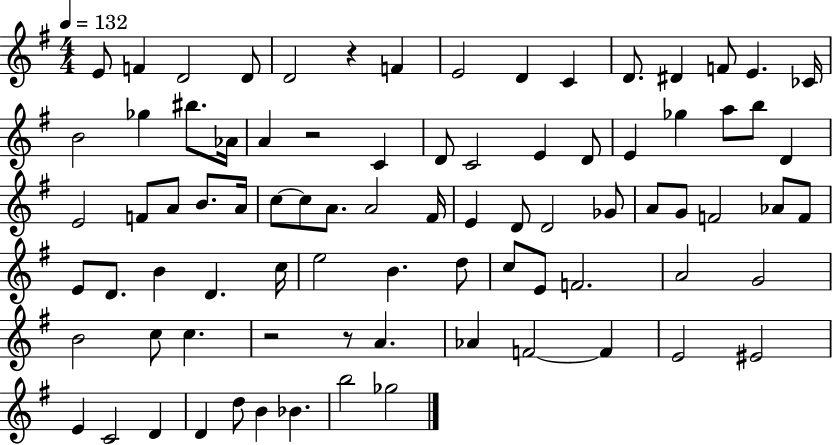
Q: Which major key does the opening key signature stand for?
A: G major